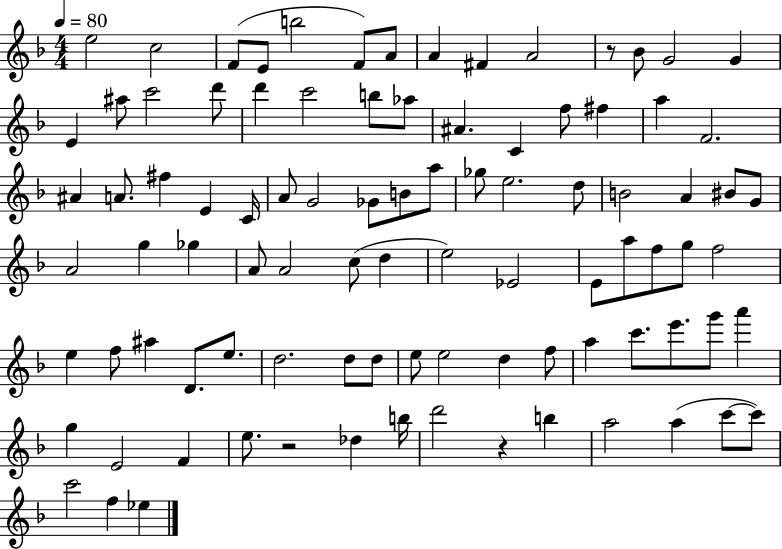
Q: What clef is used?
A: treble